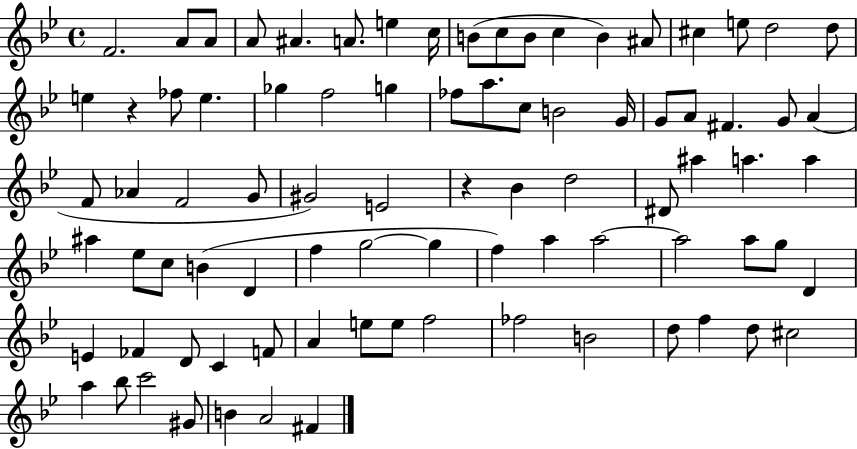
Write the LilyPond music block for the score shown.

{
  \clef treble
  \time 4/4
  \defaultTimeSignature
  \key bes \major
  f'2. a'8 a'8 | a'8 ais'4. a'8. e''4 c''16 | b'8( c''8 b'8 c''4 b'4) ais'8 | cis''4 e''8 d''2 d''8 | \break e''4 r4 fes''8 e''4. | ges''4 f''2 g''4 | fes''8 a''8. c''8 b'2 g'16 | g'8 a'8 fis'4. g'8 a'4( | \break f'8 aes'4 f'2 g'8 | gis'2) e'2 | r4 bes'4 d''2 | dis'8 ais''4 a''4. a''4 | \break ais''4 ees''8 c''8 b'4( d'4 | f''4 g''2~ g''4 | f''4) a''4 a''2~ | a''2 a''8 g''8 d'4 | \break e'4 fes'4 d'8 c'4 f'8 | a'4 e''8 e''8 f''2 | fes''2 b'2 | d''8 f''4 d''8 cis''2 | \break a''4 bes''8 c'''2 gis'8 | b'4 a'2 fis'4 | \bar "|."
}